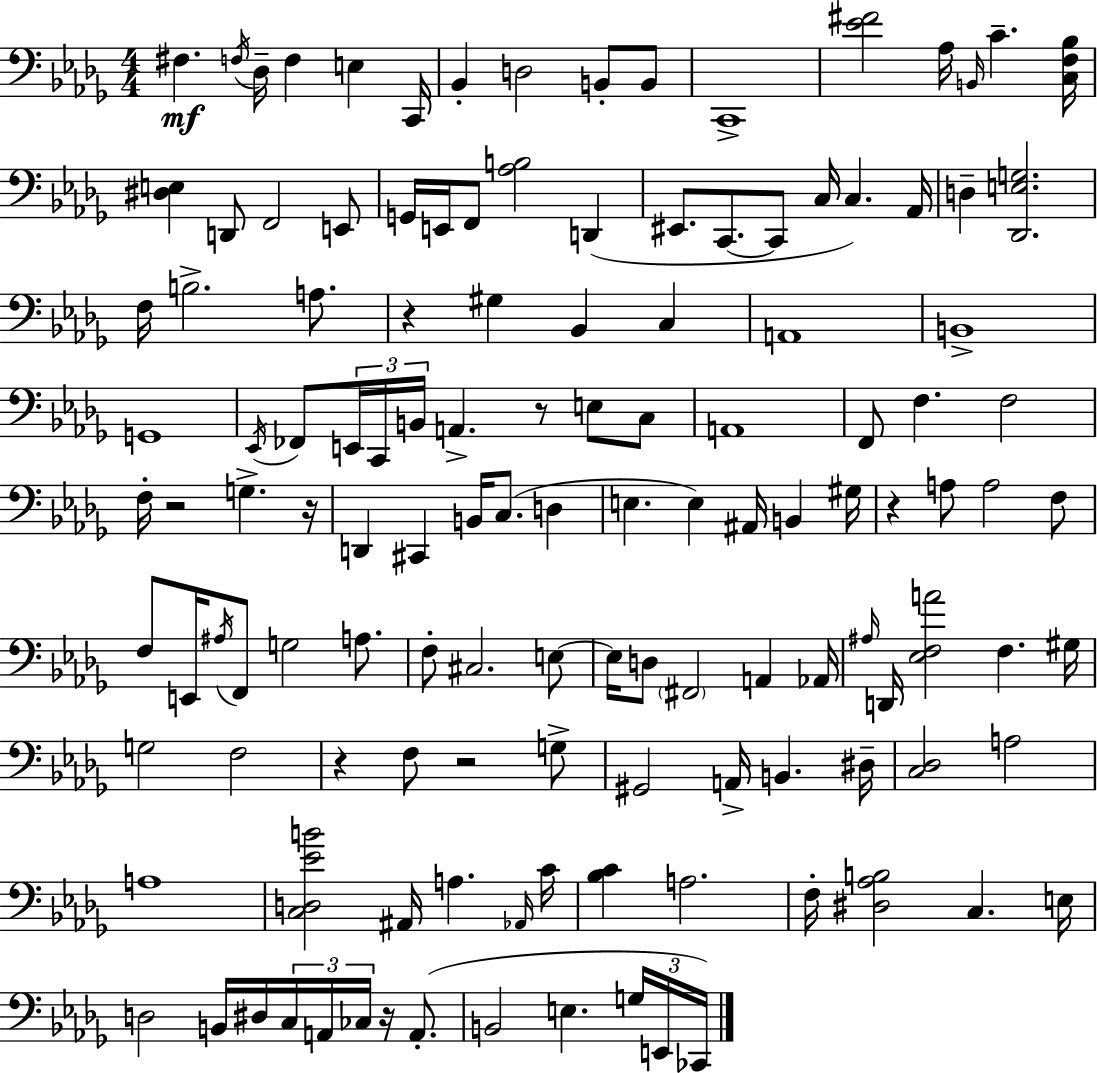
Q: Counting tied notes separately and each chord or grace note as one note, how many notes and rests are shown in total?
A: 130